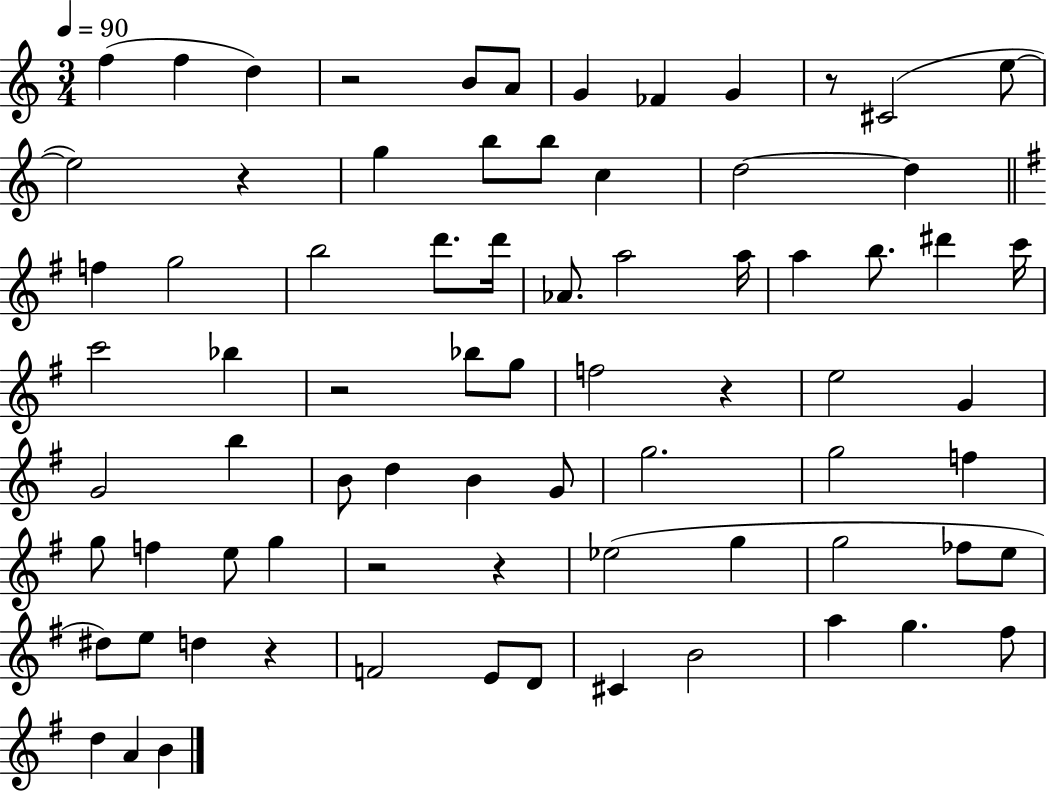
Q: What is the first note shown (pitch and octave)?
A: F5